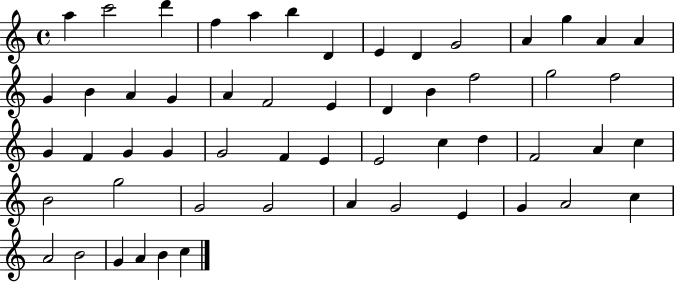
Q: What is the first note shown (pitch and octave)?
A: A5